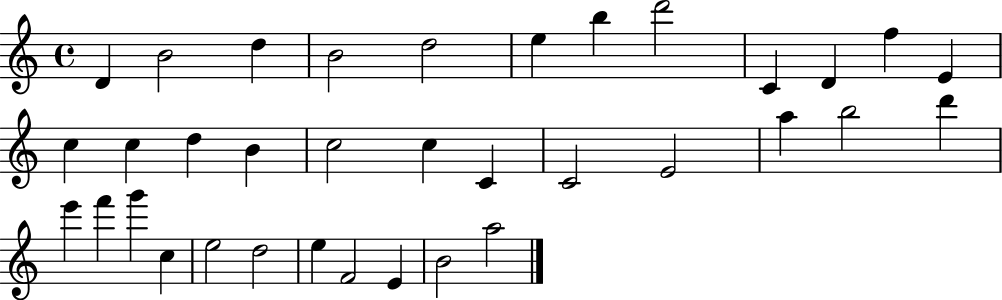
{
  \clef treble
  \time 4/4
  \defaultTimeSignature
  \key c \major
  d'4 b'2 d''4 | b'2 d''2 | e''4 b''4 d'''2 | c'4 d'4 f''4 e'4 | \break c''4 c''4 d''4 b'4 | c''2 c''4 c'4 | c'2 e'2 | a''4 b''2 d'''4 | \break e'''4 f'''4 g'''4 c''4 | e''2 d''2 | e''4 f'2 e'4 | b'2 a''2 | \break \bar "|."
}